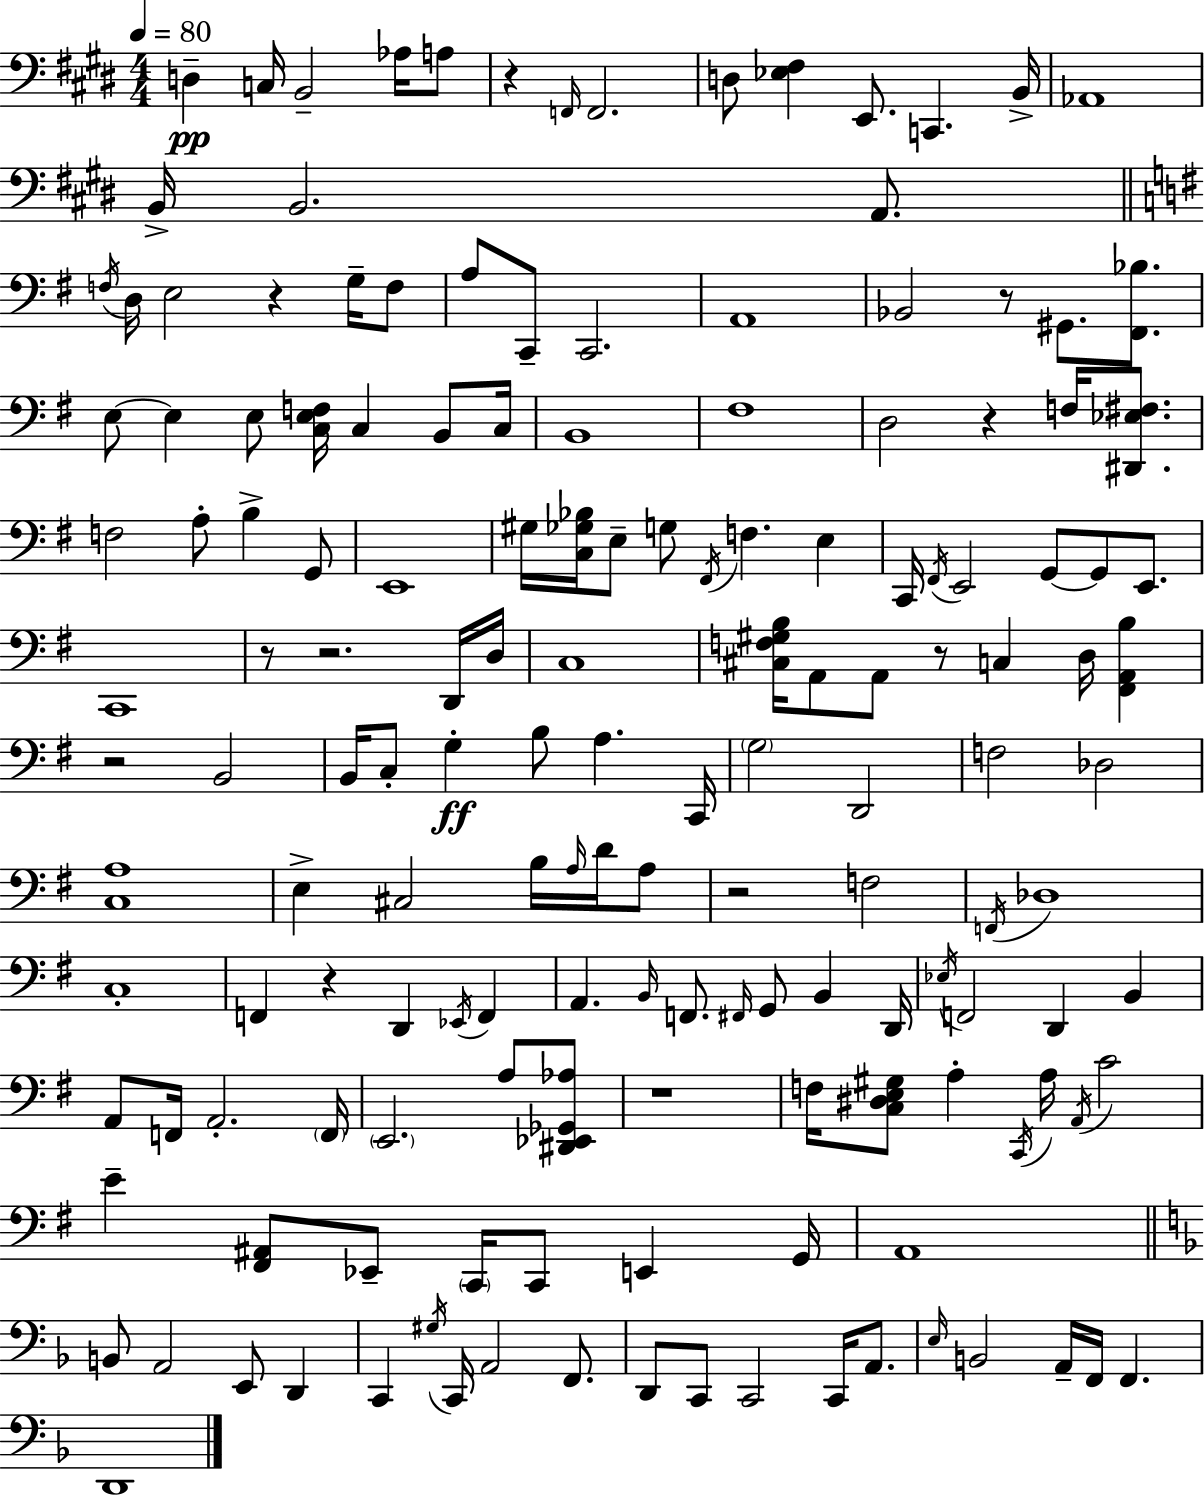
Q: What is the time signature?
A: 4/4